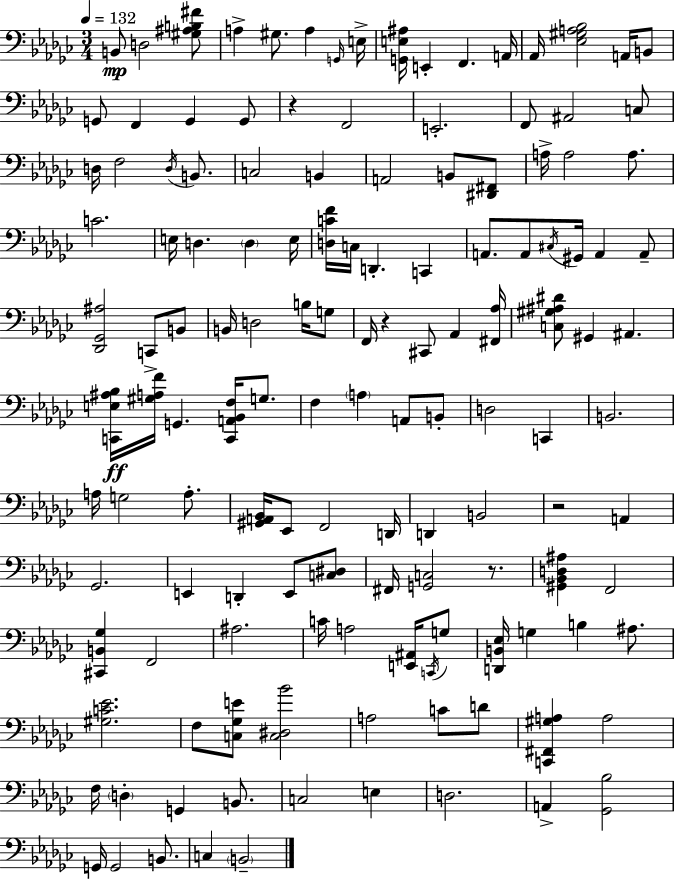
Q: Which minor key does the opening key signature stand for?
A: Eb minor